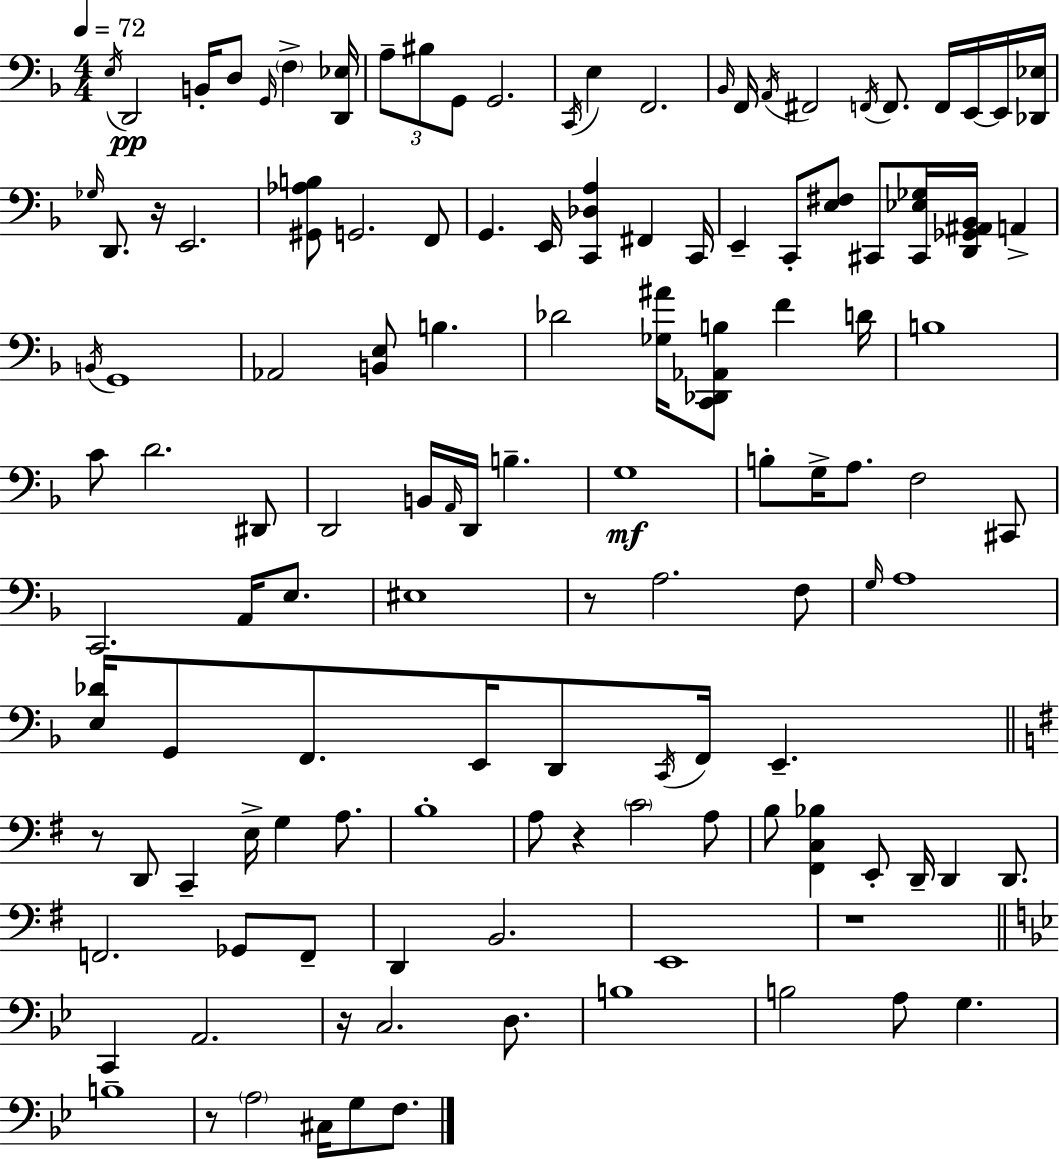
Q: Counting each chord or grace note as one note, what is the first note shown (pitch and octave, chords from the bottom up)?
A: E3